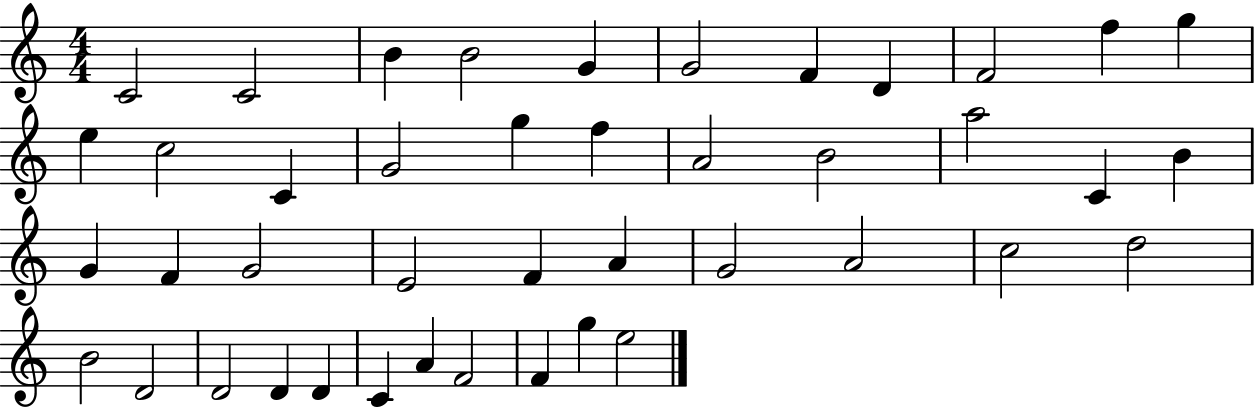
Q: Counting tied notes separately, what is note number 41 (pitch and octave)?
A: F4